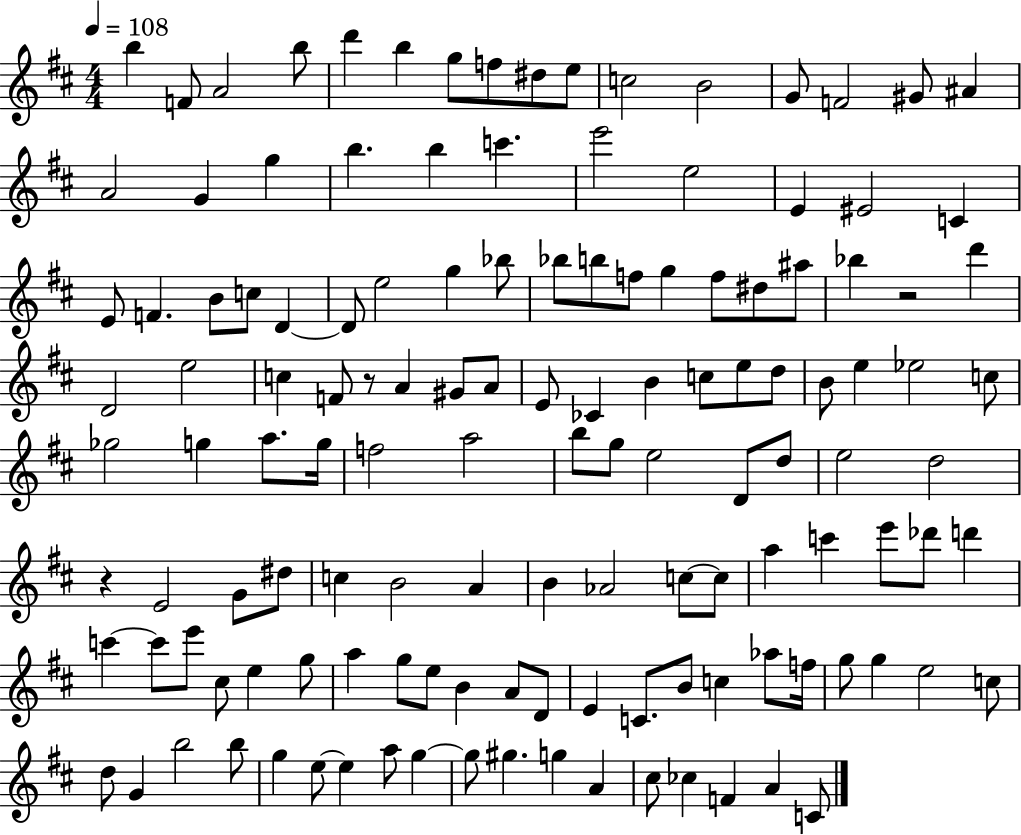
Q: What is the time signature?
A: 4/4